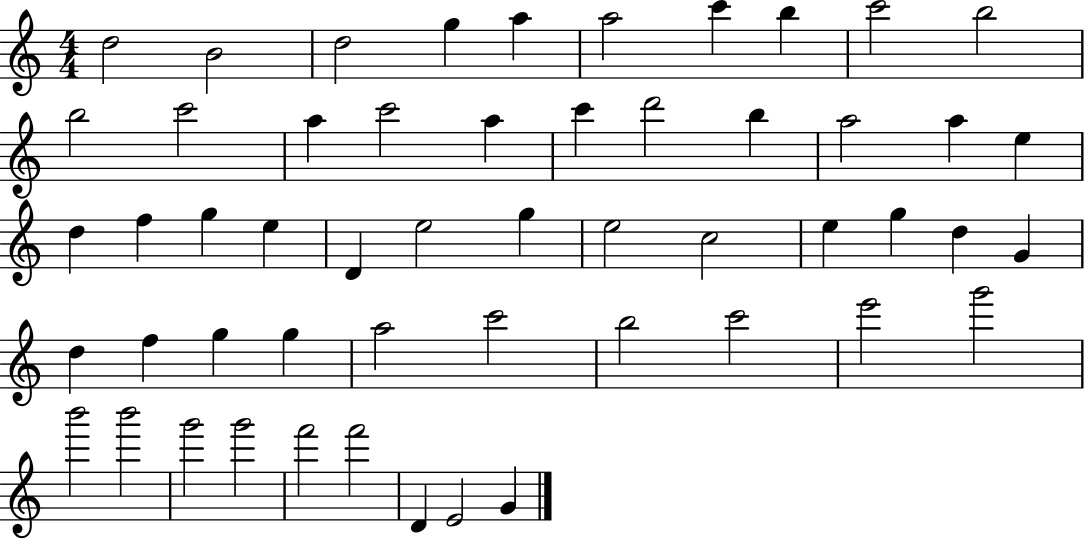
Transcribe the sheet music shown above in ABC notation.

X:1
T:
M:4/4
L:1/8
K:C
d4 B4 | d4 g2 a2 | a4 c'2 b2 | c'4 b4 |
b4 c'4 | a2 c'4 a2 | c'2 d'4 b2 | a4 a2 e2 |
d2 f2 g2 e2 | D2 e4 g2 | e4 c4 | e2 g2 d2 G2 |
d2 f2 g2 g2 | a4 c'4 | b4 c'4 | e'4 g'4 |
b'4 b'4 | g'4 g'4 | f'4 f'4 | D2 E4 G2 |]